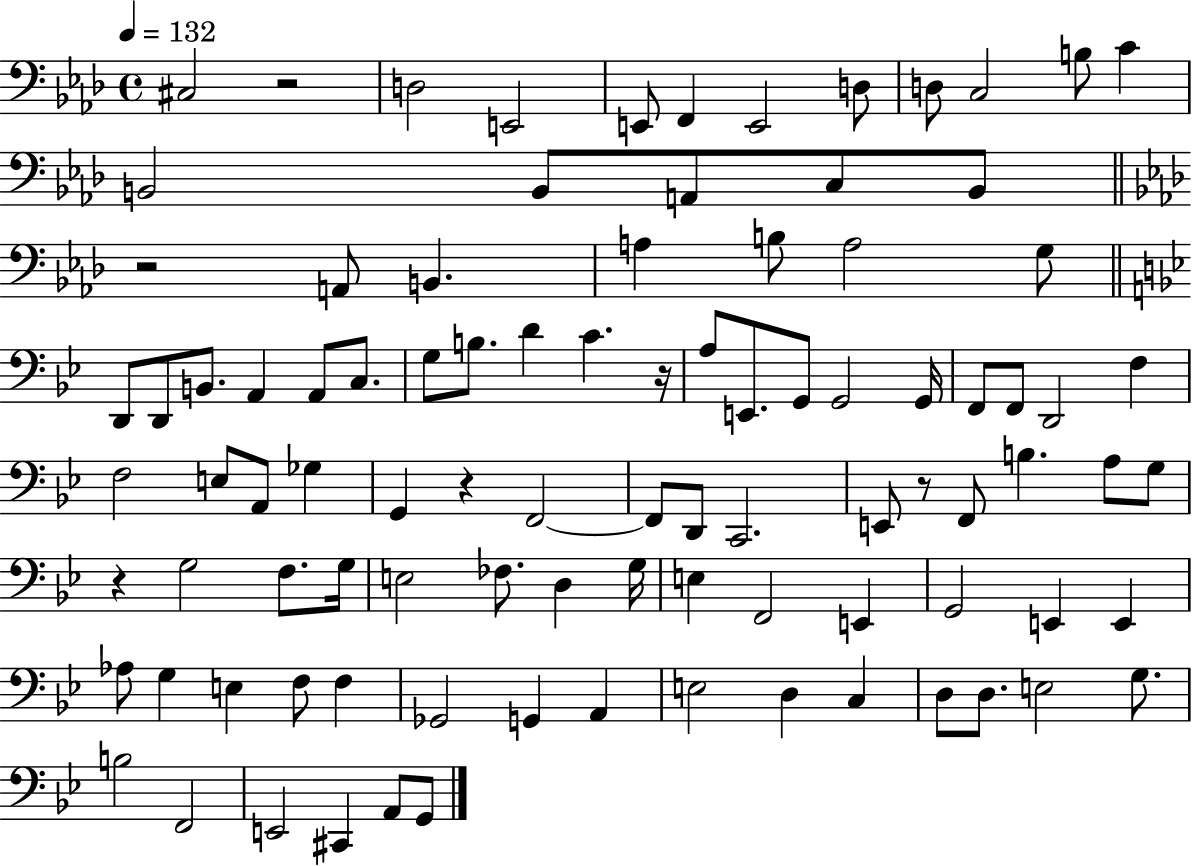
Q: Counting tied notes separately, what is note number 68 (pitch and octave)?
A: E2